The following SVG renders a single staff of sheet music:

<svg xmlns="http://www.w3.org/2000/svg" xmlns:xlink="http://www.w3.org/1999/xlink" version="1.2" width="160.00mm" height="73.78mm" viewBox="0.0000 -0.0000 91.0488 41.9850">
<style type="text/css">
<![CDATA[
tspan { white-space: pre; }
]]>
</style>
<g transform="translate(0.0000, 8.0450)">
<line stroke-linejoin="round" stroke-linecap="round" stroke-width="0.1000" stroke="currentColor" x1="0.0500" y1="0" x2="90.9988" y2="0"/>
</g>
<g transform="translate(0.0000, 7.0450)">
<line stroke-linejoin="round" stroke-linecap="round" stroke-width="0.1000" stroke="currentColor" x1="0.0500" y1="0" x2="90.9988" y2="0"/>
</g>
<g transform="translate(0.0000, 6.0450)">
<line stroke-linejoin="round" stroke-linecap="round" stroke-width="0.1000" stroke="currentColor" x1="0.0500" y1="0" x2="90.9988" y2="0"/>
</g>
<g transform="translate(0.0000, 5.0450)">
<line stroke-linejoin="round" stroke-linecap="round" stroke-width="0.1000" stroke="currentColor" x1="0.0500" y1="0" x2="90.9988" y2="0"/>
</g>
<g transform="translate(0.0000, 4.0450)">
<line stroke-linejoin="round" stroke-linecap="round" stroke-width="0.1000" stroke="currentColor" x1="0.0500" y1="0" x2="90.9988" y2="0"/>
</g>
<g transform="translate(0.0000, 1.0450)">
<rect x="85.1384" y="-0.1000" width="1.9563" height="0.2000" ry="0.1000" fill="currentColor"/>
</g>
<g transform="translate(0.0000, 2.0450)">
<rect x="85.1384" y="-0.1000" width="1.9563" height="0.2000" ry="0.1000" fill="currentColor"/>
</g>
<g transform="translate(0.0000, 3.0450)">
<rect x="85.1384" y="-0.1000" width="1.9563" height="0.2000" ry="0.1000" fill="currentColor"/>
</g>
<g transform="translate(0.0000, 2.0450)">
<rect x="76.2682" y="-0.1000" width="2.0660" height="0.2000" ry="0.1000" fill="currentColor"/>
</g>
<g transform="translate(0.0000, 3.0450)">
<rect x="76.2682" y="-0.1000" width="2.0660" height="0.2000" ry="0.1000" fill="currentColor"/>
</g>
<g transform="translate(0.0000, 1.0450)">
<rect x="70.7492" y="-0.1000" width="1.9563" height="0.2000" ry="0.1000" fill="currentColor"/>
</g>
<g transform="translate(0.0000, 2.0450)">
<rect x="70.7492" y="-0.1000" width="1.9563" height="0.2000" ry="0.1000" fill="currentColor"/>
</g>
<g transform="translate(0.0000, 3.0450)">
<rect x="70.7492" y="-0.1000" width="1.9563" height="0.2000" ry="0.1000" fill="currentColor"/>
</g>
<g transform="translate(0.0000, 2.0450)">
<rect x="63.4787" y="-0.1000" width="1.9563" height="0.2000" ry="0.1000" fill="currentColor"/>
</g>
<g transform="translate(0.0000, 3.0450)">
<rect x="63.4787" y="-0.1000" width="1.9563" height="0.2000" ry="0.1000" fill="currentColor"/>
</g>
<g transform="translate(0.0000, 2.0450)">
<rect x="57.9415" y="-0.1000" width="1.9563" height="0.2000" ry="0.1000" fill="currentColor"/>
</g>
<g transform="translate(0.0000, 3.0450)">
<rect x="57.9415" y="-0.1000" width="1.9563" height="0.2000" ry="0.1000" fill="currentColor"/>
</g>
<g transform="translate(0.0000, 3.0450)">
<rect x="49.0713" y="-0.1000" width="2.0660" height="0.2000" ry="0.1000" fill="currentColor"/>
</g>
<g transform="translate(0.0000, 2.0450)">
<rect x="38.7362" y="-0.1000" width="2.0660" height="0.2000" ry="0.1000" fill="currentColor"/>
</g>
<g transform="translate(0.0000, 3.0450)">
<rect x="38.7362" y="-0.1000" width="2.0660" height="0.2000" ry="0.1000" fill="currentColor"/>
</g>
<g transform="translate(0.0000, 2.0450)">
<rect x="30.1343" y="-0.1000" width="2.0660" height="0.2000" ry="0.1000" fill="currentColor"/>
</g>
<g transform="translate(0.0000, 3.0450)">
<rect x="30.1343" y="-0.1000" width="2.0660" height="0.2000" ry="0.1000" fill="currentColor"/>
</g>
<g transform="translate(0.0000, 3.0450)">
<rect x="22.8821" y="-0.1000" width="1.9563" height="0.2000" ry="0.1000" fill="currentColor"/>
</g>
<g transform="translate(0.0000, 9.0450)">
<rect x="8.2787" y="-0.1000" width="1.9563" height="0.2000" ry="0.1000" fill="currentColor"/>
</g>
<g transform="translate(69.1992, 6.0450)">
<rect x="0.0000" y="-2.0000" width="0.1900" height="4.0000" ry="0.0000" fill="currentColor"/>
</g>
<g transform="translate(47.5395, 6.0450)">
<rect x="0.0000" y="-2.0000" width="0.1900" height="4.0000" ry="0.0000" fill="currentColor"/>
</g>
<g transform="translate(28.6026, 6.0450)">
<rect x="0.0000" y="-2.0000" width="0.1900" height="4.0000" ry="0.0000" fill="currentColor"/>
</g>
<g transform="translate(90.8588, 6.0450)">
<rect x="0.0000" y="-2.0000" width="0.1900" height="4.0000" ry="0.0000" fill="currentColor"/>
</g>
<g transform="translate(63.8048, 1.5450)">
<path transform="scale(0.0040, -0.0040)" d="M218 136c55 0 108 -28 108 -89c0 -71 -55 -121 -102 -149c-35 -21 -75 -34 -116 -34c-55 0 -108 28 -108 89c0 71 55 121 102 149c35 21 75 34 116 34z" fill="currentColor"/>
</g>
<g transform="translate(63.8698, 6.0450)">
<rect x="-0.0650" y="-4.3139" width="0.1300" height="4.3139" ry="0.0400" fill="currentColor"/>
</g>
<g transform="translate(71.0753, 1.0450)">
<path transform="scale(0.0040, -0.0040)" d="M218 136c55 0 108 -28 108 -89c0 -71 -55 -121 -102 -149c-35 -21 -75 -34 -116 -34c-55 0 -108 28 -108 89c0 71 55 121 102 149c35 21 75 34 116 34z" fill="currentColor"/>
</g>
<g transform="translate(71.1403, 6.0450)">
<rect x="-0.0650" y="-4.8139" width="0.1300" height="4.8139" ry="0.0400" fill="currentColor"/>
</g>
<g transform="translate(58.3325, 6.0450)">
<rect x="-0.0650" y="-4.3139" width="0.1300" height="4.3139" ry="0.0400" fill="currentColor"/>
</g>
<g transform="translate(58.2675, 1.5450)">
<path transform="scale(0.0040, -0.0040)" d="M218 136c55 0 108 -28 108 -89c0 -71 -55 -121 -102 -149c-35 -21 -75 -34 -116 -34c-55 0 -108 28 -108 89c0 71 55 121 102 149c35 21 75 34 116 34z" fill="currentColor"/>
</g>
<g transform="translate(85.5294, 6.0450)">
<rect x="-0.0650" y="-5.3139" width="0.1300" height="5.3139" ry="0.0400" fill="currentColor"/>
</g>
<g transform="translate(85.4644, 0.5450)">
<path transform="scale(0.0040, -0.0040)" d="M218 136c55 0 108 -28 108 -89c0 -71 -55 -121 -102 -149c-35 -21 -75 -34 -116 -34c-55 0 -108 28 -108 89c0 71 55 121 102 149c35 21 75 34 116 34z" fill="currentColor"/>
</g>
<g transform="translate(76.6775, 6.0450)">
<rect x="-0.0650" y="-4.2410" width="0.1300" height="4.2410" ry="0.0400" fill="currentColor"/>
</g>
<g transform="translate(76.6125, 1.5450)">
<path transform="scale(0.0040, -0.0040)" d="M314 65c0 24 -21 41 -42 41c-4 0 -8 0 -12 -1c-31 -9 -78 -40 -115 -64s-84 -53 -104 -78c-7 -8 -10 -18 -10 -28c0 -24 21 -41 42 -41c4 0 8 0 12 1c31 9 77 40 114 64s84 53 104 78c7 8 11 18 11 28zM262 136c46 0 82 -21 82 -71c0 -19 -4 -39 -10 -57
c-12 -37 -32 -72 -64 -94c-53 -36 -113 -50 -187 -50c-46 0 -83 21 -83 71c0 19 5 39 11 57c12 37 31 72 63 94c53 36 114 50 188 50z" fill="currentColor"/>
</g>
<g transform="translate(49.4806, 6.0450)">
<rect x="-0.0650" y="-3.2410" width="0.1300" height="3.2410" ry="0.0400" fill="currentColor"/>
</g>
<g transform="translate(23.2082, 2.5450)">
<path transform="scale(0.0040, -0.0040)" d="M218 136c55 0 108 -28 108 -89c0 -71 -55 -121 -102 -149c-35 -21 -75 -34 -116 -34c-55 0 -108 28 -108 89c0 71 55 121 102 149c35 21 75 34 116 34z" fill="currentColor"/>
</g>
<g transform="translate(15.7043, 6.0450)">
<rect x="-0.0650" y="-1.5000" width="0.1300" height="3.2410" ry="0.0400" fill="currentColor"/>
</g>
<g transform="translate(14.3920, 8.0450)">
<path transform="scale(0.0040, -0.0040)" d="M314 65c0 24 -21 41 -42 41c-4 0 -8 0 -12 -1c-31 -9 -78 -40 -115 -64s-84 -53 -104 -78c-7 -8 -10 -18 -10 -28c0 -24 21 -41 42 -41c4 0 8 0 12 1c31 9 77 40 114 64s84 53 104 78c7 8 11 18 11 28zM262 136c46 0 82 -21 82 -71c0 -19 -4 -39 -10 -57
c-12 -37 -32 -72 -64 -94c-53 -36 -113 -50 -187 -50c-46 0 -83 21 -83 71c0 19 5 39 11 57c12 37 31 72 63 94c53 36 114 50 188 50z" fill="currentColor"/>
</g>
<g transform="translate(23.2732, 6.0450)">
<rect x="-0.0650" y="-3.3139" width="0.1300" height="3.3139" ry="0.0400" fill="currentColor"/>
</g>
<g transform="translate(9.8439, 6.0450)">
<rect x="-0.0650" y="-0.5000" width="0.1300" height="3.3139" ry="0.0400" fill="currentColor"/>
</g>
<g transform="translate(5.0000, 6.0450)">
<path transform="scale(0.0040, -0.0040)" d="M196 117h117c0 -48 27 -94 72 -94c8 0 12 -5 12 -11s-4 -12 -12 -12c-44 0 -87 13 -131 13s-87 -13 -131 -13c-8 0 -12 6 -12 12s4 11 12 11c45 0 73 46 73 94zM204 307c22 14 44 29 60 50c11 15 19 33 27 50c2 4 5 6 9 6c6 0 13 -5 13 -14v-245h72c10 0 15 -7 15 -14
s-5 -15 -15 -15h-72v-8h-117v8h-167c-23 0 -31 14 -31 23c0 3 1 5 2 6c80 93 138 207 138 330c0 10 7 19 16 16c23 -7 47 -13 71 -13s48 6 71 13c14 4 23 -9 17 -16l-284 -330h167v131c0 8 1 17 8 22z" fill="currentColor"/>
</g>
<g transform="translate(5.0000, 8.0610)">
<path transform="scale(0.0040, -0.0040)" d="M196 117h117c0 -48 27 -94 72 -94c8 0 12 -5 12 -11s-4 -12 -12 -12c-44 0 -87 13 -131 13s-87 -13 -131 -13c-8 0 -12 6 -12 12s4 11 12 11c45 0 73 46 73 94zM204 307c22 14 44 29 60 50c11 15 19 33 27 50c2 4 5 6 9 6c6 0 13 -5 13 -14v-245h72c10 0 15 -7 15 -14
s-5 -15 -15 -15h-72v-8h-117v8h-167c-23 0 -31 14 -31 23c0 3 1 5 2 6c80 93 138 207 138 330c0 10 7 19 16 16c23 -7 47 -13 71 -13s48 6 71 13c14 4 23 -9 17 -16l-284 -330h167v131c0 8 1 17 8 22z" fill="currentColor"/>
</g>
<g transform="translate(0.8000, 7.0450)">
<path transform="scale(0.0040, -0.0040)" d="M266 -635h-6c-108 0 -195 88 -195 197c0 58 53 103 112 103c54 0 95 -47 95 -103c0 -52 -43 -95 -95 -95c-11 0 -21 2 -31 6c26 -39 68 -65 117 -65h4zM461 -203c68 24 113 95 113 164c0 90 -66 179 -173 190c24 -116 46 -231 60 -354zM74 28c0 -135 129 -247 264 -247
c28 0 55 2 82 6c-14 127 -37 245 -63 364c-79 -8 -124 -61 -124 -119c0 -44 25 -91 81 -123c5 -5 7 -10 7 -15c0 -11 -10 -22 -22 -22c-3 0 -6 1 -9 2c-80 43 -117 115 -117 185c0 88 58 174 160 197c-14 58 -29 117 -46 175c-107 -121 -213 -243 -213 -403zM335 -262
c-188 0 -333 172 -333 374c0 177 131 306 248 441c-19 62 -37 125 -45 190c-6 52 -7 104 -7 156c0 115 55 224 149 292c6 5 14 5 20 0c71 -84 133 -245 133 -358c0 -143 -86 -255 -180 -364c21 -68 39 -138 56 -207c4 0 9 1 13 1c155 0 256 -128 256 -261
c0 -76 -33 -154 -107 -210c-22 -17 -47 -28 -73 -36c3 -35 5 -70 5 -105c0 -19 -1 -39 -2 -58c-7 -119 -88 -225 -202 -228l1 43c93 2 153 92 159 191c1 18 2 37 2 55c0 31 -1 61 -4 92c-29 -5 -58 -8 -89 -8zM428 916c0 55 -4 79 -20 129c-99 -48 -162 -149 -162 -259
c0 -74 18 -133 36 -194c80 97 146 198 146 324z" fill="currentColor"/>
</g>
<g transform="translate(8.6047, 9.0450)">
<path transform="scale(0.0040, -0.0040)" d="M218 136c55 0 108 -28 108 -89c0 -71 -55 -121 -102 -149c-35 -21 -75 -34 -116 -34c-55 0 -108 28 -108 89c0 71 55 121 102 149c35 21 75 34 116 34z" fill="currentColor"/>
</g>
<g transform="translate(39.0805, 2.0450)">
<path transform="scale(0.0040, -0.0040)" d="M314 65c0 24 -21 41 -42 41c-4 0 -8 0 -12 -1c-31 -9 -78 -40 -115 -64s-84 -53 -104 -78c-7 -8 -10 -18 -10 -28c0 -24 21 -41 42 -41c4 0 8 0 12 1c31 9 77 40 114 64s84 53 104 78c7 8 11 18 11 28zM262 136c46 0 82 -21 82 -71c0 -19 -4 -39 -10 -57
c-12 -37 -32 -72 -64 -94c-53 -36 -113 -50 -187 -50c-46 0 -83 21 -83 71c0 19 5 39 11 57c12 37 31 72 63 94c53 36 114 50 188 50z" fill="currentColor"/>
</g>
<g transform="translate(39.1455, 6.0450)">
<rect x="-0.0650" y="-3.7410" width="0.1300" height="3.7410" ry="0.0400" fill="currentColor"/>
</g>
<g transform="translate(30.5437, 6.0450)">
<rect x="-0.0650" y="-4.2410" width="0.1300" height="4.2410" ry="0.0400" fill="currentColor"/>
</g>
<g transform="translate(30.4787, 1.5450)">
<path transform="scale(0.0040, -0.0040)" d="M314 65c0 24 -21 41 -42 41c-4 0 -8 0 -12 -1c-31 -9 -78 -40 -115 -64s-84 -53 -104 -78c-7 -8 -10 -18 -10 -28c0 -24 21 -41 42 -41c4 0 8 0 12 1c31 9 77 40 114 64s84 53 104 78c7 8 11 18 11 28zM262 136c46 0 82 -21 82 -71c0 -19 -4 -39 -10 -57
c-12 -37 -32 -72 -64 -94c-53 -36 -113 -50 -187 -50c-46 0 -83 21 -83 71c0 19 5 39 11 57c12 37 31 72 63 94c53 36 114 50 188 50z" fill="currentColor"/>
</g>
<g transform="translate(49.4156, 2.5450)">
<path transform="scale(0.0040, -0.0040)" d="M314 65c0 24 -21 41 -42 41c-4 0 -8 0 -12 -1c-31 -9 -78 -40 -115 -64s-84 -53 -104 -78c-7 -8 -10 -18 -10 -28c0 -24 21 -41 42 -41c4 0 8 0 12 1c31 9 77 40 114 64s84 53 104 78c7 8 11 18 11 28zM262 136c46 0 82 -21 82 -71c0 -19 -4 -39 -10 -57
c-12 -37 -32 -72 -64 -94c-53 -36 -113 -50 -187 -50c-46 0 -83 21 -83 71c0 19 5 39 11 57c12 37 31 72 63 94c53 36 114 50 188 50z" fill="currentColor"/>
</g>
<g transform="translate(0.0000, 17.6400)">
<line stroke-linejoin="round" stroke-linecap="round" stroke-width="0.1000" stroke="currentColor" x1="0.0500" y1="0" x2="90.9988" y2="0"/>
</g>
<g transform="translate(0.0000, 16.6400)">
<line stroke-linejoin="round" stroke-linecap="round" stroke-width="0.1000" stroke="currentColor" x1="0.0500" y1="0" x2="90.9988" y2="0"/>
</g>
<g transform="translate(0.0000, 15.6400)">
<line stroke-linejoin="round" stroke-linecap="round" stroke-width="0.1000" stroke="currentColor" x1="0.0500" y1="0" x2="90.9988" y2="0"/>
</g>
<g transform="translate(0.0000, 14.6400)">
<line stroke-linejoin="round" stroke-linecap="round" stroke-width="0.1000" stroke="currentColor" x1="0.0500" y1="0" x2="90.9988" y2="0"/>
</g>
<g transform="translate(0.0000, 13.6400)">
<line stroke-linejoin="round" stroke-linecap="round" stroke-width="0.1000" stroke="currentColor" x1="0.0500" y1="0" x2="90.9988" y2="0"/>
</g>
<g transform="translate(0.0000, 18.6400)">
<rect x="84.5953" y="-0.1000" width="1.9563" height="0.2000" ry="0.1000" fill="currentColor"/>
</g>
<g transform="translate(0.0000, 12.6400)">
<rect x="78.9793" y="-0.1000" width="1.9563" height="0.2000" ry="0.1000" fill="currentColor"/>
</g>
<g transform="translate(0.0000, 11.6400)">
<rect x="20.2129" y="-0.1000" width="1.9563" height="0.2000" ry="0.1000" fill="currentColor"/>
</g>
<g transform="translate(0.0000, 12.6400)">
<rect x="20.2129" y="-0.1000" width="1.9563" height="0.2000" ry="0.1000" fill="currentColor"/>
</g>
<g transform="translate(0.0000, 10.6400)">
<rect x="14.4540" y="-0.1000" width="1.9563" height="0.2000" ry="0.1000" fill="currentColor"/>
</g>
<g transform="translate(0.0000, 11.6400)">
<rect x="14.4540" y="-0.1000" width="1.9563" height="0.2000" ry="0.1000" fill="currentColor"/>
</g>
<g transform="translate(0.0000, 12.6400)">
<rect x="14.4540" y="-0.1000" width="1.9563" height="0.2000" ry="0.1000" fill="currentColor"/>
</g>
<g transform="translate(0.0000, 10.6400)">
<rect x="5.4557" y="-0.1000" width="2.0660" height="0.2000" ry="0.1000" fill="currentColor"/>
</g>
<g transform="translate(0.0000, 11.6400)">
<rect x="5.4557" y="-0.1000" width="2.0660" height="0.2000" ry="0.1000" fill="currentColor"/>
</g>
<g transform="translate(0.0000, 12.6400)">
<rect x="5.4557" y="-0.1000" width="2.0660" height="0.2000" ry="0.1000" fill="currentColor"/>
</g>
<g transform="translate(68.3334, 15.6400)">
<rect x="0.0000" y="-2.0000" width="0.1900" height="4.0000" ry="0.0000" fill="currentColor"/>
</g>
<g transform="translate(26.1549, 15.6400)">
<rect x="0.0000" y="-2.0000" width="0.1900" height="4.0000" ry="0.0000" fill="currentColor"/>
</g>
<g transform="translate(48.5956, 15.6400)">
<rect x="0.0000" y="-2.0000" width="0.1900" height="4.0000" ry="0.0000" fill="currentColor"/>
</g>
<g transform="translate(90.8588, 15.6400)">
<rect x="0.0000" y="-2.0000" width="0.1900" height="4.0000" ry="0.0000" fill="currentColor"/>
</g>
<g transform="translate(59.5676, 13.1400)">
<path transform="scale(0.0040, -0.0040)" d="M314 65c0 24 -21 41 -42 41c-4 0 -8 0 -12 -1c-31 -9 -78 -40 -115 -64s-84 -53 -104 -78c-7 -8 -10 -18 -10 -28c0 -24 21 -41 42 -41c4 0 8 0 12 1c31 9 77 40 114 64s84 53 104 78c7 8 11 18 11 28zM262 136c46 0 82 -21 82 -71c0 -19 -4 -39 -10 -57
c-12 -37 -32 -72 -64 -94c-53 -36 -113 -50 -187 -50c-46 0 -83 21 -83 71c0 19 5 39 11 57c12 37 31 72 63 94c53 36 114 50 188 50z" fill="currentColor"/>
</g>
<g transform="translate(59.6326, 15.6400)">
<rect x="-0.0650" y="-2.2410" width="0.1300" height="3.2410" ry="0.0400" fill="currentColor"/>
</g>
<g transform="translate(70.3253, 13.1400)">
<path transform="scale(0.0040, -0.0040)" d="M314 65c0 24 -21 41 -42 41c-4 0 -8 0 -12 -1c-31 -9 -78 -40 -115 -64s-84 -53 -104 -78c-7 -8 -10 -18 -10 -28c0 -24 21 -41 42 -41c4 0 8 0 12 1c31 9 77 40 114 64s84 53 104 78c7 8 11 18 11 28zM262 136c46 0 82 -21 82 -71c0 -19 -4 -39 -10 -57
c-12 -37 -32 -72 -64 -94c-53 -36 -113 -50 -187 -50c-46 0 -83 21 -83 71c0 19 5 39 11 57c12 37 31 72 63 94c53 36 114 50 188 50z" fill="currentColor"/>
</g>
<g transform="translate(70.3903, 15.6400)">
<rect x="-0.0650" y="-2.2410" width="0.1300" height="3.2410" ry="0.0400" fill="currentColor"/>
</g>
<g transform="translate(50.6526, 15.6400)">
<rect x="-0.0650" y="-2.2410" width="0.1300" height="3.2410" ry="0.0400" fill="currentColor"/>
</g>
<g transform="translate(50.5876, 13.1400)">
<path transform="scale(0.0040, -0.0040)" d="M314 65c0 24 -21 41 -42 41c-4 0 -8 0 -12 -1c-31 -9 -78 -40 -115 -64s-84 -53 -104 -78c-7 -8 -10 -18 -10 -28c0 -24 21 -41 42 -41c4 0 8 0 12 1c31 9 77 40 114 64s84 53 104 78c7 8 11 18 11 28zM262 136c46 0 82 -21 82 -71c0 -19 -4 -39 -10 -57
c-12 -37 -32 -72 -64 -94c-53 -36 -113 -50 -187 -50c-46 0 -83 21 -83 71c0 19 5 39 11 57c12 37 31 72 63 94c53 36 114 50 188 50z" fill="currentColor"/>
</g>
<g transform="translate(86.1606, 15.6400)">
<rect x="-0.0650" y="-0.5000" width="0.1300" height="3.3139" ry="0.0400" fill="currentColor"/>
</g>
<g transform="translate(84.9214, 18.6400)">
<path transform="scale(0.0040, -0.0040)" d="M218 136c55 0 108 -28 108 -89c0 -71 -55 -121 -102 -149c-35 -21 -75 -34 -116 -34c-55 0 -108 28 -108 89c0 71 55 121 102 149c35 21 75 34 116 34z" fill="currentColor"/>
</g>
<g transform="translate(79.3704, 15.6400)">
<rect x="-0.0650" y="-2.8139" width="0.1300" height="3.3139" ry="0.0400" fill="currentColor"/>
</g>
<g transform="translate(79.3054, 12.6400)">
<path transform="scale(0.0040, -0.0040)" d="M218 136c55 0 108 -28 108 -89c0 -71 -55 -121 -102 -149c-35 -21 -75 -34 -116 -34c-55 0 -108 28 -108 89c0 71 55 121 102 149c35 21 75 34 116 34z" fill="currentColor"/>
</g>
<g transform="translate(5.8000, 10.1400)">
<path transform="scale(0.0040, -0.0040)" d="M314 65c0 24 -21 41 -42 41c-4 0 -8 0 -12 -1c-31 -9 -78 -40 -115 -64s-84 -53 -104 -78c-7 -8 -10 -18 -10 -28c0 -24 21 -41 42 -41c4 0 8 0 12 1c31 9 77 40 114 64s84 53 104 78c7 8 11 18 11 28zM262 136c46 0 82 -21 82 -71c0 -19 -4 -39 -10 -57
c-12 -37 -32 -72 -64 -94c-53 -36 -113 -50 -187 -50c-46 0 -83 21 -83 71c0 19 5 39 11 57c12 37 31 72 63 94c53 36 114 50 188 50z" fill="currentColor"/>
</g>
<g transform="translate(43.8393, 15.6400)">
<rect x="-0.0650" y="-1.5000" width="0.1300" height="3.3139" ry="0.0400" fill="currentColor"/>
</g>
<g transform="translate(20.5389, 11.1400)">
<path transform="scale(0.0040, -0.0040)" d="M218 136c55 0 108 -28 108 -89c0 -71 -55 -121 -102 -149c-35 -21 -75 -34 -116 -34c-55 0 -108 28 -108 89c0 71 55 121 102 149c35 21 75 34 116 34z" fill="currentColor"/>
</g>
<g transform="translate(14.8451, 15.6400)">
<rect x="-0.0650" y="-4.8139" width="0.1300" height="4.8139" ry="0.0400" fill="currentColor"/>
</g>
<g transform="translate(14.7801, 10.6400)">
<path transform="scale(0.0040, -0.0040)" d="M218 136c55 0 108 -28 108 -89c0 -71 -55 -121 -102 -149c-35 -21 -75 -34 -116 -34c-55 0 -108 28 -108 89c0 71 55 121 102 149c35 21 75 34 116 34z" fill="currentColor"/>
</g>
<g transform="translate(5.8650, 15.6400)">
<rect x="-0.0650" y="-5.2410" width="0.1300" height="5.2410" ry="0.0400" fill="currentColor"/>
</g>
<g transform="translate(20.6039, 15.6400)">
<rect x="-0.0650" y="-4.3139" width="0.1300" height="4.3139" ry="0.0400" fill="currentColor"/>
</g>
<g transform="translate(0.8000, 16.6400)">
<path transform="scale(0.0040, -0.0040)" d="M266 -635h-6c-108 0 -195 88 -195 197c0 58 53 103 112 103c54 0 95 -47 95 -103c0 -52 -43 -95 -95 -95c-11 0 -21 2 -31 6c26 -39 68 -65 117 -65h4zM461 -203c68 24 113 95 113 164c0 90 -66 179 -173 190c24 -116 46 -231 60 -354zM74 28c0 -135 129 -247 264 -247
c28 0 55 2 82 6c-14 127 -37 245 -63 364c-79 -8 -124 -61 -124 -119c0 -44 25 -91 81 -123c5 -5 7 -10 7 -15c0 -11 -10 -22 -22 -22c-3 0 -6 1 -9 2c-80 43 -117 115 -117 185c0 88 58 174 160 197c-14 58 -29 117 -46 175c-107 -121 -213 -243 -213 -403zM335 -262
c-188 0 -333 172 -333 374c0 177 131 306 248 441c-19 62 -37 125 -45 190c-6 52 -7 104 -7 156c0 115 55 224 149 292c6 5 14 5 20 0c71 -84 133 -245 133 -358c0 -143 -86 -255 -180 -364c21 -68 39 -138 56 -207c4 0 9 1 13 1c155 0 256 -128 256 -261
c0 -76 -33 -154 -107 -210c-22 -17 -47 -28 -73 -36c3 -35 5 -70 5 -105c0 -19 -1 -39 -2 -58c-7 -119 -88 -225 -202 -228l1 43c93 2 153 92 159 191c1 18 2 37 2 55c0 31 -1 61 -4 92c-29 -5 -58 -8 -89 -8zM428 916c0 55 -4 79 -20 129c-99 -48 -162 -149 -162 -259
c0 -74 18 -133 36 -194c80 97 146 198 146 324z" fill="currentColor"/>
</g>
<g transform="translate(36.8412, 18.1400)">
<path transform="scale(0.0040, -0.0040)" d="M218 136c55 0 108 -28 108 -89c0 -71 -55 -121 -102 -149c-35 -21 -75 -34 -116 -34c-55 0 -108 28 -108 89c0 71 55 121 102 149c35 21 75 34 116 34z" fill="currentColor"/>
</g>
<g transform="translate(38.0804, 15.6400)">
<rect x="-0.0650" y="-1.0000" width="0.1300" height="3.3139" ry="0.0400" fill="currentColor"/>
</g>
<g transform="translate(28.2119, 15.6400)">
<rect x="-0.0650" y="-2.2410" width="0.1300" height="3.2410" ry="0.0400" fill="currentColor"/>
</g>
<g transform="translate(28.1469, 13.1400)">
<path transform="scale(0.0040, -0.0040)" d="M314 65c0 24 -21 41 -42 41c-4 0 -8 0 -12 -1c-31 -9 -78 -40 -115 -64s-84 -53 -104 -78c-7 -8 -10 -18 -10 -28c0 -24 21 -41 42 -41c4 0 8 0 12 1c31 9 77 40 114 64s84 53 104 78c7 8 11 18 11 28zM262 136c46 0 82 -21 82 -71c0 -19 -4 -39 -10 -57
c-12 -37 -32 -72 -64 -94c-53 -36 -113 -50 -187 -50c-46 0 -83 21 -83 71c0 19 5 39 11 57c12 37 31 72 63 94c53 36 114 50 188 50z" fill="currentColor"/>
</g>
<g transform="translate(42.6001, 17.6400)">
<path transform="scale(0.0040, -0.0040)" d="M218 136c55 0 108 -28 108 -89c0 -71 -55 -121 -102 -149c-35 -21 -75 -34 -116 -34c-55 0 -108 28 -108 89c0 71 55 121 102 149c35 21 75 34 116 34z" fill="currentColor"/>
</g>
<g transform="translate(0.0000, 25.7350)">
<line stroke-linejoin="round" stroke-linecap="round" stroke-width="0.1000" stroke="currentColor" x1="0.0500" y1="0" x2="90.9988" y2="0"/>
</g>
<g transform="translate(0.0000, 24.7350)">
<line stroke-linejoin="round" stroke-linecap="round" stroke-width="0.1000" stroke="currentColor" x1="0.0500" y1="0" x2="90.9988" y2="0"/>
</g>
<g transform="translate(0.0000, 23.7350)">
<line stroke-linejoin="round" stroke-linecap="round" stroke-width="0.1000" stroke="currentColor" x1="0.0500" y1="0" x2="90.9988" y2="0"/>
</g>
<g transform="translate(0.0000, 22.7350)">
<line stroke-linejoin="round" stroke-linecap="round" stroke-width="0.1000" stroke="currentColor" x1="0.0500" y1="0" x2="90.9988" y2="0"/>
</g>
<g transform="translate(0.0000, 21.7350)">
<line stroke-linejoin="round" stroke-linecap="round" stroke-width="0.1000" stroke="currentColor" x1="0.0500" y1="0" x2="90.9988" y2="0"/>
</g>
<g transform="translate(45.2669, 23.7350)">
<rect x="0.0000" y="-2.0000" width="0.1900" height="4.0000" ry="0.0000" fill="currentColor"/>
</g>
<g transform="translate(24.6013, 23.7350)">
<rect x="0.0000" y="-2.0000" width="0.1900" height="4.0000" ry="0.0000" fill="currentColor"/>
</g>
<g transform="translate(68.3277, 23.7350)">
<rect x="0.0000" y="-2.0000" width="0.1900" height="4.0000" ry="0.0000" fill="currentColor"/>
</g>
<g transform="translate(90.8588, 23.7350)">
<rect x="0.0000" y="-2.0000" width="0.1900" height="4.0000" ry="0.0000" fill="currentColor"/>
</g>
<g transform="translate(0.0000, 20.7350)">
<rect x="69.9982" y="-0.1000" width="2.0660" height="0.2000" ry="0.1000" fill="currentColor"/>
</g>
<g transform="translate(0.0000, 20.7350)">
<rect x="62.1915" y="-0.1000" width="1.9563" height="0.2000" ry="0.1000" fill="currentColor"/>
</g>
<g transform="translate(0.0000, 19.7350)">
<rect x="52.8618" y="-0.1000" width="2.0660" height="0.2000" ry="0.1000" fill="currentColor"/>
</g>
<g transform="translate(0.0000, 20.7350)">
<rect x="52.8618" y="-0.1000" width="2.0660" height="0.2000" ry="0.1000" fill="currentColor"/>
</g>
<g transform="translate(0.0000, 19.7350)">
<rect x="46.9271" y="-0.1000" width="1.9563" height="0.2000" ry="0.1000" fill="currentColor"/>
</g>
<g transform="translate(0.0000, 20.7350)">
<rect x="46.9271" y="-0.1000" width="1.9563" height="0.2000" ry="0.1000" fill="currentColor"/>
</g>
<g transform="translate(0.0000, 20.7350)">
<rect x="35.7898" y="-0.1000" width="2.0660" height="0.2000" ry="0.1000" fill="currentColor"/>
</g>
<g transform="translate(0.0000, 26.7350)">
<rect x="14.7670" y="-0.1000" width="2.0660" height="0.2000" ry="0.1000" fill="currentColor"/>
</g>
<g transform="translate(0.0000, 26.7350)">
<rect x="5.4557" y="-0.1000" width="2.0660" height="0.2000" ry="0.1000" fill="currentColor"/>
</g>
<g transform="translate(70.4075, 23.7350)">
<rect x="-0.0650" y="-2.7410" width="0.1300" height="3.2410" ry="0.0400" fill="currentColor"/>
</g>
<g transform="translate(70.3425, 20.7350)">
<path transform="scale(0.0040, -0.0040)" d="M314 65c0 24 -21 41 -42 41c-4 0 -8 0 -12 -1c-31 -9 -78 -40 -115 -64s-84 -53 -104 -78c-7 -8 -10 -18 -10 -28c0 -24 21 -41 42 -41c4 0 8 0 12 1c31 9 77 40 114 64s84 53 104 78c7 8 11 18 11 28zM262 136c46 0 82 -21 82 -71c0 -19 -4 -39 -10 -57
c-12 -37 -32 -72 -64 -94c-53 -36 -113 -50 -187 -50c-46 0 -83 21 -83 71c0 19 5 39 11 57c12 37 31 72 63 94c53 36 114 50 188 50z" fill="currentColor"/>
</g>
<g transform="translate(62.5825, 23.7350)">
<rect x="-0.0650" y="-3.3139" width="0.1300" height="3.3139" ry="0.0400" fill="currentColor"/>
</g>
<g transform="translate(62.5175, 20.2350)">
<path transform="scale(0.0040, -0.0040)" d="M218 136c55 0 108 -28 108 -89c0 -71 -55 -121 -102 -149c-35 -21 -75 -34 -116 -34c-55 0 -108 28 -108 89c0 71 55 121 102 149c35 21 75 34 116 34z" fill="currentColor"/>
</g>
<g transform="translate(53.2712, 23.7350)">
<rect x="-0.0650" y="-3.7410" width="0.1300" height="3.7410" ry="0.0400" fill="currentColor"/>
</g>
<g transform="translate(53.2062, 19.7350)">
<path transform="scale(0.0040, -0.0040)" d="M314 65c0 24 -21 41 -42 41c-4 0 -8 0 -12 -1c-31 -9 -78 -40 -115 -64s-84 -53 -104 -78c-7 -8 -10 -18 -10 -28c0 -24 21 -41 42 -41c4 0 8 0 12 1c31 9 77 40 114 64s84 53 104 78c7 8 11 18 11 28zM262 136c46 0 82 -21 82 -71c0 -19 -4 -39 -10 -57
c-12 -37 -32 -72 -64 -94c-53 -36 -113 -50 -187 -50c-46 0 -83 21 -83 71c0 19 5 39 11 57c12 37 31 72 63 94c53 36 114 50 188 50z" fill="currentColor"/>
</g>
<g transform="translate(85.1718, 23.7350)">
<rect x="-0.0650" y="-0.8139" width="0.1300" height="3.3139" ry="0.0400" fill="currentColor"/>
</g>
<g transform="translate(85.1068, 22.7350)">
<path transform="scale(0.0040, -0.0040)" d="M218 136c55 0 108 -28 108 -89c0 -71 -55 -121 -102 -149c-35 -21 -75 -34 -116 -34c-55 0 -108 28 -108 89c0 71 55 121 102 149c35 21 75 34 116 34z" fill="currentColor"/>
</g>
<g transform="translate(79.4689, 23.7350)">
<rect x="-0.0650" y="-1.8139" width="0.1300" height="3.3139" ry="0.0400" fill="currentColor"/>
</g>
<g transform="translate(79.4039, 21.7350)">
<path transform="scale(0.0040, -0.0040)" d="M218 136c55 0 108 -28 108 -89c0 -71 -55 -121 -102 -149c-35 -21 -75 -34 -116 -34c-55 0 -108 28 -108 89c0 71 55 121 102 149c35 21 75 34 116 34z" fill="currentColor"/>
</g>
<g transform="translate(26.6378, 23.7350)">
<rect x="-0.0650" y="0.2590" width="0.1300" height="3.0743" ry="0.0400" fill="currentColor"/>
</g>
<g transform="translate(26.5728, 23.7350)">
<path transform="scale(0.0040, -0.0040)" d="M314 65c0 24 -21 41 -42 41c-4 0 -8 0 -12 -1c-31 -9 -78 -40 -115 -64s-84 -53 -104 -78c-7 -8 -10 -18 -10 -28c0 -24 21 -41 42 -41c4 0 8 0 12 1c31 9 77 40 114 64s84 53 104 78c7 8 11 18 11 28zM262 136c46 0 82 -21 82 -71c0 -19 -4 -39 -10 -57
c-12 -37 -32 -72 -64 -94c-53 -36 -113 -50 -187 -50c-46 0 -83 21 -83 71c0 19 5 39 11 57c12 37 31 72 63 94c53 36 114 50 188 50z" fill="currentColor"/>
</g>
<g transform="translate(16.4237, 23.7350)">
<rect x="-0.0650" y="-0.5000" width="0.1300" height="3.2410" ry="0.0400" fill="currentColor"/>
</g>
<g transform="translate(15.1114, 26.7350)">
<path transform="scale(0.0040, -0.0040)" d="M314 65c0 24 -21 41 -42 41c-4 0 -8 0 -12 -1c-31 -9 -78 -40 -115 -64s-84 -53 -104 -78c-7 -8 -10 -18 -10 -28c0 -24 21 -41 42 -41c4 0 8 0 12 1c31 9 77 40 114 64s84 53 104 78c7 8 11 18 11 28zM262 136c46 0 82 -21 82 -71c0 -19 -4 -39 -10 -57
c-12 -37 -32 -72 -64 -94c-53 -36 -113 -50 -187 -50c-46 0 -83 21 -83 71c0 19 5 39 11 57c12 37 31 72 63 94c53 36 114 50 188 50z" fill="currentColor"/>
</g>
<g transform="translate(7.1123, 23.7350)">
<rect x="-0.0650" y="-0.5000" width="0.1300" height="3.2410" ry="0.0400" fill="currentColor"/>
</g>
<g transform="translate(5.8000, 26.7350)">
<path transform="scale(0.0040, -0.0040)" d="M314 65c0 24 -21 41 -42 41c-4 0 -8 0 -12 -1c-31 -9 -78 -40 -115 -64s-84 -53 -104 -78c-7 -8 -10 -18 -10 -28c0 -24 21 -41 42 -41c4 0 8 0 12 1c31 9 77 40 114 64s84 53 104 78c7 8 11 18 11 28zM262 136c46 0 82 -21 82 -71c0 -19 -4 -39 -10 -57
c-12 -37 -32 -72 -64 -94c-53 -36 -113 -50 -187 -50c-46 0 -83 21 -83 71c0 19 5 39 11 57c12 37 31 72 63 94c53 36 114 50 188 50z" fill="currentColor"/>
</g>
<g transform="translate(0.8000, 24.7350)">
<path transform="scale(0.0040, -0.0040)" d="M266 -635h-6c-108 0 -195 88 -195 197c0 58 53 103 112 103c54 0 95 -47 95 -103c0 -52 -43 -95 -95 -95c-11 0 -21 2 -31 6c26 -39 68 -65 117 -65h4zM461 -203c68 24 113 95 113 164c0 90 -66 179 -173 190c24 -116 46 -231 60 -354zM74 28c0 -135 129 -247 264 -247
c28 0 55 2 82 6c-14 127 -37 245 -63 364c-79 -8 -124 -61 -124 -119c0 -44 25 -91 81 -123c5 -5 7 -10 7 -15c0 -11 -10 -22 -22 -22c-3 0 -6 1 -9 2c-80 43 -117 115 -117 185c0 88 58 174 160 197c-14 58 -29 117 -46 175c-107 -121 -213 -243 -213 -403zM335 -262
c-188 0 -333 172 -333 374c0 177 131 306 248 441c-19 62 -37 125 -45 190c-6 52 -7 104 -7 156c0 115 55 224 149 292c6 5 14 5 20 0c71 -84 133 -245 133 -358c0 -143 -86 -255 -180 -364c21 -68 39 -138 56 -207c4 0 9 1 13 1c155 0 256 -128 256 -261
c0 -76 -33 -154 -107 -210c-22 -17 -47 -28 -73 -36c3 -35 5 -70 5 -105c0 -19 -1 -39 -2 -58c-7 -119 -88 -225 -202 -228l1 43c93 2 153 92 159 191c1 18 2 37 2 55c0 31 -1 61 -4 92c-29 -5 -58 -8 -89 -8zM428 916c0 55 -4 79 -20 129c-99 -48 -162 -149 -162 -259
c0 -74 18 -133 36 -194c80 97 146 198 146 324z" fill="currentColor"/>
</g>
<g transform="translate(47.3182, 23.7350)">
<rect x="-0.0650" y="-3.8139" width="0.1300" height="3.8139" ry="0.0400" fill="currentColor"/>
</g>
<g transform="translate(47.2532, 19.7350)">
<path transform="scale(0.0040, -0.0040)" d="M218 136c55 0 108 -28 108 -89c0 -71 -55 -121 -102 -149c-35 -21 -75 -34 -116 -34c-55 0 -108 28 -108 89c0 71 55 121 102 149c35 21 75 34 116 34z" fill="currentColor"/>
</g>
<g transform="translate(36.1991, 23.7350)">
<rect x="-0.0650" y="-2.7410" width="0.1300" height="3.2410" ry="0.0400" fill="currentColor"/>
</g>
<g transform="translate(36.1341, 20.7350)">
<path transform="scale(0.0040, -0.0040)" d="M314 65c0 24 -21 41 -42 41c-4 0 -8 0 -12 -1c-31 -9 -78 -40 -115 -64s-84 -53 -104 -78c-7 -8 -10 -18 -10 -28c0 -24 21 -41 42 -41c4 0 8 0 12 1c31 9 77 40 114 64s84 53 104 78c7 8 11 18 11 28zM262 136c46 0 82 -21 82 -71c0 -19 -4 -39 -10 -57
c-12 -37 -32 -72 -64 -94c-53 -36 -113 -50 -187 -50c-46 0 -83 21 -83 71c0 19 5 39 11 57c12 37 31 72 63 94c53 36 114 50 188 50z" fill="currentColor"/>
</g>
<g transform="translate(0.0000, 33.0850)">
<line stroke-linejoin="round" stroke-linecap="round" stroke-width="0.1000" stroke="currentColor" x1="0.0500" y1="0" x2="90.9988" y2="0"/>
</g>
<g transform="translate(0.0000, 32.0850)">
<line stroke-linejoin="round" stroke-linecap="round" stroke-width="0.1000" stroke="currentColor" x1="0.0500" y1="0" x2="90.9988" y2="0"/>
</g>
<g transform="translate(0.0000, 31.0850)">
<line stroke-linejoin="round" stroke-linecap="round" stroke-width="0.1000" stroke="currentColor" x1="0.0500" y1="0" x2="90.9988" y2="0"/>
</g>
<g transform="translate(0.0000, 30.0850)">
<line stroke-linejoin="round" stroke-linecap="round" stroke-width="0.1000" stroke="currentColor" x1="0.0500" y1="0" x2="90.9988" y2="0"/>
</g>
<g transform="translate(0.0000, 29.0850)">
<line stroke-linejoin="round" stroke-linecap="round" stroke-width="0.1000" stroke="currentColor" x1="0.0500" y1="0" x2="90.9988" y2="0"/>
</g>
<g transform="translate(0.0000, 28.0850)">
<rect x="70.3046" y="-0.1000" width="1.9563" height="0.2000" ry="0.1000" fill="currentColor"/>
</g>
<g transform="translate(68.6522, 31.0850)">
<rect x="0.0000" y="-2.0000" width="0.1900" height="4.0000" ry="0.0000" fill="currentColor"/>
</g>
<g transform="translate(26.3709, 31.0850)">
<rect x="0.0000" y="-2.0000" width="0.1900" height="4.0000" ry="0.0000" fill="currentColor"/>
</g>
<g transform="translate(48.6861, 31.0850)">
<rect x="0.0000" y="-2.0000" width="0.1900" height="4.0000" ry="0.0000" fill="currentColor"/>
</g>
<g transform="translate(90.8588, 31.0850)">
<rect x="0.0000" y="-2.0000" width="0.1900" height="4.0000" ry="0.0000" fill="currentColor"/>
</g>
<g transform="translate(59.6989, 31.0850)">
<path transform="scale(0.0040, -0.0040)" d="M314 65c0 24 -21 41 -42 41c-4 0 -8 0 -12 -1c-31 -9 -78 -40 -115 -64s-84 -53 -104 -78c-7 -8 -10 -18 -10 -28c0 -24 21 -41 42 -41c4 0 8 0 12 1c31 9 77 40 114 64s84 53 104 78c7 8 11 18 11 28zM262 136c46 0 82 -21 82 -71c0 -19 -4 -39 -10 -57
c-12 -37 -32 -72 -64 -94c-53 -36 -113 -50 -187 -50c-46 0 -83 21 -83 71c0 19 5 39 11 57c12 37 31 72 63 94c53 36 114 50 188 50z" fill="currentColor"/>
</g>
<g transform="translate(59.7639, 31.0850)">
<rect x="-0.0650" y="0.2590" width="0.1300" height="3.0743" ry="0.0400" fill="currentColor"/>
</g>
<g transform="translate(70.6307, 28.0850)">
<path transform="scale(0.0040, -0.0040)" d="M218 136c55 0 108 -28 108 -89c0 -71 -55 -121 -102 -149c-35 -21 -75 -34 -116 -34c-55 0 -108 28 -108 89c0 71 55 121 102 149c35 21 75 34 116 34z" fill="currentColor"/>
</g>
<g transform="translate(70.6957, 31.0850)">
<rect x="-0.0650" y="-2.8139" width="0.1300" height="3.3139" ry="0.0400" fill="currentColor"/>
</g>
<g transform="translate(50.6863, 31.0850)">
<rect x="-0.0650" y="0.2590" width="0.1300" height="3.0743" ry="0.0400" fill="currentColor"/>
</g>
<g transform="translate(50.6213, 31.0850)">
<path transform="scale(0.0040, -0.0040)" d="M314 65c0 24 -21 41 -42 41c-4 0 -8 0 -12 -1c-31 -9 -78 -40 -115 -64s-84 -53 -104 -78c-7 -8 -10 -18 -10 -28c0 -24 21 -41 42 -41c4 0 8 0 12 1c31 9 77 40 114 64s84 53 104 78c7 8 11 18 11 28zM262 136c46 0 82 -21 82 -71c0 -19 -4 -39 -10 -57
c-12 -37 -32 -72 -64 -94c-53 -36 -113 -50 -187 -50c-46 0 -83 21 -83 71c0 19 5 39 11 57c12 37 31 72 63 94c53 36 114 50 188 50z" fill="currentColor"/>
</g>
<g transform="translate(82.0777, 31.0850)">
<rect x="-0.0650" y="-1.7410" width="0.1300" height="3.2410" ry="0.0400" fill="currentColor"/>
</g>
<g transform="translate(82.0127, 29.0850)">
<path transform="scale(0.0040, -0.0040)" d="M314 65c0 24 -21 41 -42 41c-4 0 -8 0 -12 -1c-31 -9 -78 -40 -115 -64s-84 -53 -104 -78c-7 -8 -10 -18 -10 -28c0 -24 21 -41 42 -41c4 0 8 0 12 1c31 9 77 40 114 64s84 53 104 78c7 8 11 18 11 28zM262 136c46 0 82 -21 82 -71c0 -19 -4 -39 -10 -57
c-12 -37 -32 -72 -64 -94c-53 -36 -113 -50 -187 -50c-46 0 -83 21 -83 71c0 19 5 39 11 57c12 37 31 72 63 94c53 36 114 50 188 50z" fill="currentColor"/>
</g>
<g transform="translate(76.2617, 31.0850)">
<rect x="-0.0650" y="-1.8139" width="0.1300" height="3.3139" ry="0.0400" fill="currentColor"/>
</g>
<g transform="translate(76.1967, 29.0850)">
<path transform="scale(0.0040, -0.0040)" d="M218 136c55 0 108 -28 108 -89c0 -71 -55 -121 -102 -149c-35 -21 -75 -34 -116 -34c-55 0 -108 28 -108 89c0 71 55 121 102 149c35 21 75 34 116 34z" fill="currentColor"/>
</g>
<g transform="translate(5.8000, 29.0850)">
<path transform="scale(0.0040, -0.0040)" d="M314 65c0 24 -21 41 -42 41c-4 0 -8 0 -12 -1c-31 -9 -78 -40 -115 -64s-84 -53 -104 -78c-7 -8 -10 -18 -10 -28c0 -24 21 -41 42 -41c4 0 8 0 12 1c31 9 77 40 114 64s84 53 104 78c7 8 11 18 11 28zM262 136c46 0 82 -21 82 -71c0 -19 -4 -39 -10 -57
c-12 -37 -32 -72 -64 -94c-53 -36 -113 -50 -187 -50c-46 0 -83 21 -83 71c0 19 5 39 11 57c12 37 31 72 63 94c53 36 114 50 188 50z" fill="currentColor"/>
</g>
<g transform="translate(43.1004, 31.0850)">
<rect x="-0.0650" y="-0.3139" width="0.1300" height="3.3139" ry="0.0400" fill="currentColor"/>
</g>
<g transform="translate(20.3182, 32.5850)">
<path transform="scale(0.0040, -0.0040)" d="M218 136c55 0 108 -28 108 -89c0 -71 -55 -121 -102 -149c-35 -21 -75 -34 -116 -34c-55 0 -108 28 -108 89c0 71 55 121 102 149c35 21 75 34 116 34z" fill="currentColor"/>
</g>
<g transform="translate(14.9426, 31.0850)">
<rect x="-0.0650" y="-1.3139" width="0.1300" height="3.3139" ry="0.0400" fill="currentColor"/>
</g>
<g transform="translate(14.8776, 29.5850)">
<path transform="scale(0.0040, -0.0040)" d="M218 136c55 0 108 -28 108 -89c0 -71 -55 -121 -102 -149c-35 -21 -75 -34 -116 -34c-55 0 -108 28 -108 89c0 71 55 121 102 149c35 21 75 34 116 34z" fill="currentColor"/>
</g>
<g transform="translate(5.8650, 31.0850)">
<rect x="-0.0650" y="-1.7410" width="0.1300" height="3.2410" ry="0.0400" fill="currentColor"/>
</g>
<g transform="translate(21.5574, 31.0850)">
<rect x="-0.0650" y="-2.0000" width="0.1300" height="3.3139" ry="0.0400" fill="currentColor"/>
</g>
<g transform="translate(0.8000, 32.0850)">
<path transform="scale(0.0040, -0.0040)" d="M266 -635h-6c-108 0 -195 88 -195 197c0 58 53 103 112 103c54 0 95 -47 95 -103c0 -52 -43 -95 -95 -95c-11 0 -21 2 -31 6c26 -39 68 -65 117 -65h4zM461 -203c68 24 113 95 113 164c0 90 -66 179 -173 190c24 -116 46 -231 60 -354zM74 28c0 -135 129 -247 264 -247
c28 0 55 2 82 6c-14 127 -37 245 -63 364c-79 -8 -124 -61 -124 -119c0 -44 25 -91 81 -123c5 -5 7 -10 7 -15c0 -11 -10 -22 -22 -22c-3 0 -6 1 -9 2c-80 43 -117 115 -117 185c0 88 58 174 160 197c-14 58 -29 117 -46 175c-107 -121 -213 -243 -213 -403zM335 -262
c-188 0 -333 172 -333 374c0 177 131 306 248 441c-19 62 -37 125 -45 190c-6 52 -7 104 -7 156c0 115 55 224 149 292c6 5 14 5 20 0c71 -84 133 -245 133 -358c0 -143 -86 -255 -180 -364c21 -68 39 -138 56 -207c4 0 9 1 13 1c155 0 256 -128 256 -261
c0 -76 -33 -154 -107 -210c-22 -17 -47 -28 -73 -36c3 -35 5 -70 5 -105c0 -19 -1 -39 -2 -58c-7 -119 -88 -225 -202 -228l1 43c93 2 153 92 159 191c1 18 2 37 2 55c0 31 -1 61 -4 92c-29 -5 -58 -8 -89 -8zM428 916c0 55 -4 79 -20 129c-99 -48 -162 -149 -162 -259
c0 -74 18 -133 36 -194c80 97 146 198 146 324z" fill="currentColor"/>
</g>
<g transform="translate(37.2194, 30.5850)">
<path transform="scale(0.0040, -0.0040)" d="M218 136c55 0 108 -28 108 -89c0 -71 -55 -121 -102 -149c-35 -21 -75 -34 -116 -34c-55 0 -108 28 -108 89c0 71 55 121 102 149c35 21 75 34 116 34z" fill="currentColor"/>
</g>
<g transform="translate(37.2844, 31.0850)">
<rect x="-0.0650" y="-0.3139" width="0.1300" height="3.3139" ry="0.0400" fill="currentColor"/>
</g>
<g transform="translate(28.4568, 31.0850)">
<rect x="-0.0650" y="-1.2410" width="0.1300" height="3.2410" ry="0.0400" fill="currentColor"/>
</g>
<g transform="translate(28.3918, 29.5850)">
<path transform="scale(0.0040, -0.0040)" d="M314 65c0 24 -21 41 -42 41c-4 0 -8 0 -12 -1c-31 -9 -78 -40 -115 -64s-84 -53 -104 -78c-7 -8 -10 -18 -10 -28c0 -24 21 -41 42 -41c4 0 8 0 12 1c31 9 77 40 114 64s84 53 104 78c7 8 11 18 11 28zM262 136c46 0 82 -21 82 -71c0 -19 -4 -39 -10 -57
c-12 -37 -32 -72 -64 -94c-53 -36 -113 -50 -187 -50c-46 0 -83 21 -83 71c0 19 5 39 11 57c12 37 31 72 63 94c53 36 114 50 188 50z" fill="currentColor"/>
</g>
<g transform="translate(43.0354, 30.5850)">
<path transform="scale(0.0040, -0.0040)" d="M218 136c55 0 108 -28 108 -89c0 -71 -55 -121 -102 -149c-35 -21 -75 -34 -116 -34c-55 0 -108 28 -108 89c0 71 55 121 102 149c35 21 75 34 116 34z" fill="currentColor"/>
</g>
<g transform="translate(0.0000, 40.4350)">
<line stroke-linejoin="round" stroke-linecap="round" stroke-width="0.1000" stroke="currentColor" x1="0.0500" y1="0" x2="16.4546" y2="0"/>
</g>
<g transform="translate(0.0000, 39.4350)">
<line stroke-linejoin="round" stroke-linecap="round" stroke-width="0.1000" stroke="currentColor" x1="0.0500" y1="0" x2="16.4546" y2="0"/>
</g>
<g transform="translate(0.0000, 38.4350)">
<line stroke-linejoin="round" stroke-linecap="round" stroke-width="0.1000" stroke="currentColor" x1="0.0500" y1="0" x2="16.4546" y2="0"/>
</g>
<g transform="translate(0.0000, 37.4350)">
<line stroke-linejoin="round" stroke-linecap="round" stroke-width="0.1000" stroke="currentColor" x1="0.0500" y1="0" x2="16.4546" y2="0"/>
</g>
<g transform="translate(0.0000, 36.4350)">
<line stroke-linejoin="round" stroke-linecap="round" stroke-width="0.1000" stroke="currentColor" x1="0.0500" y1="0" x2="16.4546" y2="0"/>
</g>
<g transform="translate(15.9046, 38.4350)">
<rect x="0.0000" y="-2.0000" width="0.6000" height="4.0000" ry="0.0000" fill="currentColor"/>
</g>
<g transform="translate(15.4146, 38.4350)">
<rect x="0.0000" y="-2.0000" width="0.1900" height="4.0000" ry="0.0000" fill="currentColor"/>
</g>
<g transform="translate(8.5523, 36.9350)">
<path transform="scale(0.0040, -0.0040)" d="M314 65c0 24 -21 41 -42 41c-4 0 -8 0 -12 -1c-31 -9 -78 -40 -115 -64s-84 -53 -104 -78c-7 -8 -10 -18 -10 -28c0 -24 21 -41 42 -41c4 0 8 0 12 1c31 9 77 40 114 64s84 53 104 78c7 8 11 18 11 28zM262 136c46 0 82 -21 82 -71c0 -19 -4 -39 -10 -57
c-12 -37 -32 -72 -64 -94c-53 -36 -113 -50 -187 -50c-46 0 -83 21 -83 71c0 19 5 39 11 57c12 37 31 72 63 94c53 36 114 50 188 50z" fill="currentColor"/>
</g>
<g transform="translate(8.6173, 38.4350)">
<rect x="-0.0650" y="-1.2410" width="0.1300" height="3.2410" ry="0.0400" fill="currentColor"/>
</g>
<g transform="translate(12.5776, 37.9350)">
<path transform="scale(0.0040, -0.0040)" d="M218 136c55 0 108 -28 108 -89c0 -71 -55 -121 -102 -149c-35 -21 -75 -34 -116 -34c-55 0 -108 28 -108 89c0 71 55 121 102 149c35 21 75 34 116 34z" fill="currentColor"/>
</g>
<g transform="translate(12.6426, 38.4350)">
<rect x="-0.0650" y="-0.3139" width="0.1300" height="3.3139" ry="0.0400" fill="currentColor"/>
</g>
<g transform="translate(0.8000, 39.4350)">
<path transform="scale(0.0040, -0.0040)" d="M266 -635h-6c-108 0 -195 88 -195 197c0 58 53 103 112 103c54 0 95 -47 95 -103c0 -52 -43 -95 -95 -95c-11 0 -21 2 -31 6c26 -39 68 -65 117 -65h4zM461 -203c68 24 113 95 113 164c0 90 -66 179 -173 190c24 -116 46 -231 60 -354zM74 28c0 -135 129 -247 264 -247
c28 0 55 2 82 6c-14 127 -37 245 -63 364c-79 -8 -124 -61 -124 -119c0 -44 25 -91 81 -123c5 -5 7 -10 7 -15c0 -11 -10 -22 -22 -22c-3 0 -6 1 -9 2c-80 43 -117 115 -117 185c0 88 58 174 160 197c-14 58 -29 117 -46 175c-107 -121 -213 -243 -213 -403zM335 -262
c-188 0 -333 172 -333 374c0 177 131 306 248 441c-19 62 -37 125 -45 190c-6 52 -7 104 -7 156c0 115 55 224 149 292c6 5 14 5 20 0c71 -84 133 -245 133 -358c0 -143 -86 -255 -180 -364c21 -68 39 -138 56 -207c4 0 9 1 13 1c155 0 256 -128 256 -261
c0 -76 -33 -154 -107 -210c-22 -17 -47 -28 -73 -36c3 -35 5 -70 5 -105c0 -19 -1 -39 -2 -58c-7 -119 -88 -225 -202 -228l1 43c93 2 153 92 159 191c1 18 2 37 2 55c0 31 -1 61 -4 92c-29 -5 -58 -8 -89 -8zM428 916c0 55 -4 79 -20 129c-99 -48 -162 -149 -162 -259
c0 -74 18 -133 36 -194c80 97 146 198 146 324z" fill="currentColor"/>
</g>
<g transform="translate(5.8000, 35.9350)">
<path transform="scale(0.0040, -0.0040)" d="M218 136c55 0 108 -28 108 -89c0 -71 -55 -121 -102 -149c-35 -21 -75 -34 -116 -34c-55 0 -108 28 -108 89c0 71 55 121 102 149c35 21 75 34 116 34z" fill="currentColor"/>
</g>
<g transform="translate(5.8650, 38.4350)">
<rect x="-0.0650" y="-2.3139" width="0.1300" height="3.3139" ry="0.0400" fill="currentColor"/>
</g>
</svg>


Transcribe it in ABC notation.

X:1
T:
M:4/4
L:1/8
K:C
C2 E4 b2 | d'4 c'4 | b4 d'2 d'2 | e'2 d'4 f'2 |
f'4 e'2 d'2 | g4 D2 E2 | g4 g4 | g4 a2 C2 |
C4 C4 | B4 a4 | c'2 c'4 b2 | a4 f2 d2 |
f4 e2 F2 | e4 c2 c2 | B4 B4 | a2 f2 f4 |
g2 e4 c2 |]